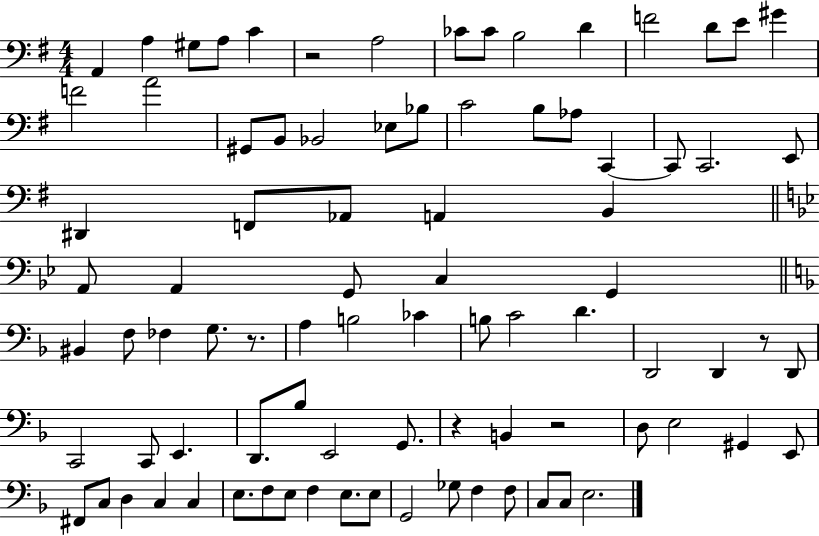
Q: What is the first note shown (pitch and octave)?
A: A2